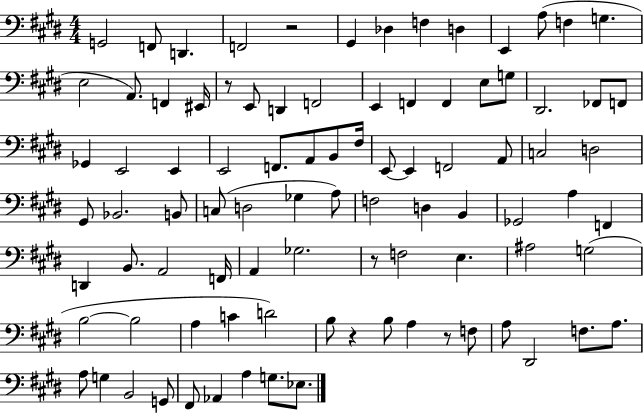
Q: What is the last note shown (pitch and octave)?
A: Eb3